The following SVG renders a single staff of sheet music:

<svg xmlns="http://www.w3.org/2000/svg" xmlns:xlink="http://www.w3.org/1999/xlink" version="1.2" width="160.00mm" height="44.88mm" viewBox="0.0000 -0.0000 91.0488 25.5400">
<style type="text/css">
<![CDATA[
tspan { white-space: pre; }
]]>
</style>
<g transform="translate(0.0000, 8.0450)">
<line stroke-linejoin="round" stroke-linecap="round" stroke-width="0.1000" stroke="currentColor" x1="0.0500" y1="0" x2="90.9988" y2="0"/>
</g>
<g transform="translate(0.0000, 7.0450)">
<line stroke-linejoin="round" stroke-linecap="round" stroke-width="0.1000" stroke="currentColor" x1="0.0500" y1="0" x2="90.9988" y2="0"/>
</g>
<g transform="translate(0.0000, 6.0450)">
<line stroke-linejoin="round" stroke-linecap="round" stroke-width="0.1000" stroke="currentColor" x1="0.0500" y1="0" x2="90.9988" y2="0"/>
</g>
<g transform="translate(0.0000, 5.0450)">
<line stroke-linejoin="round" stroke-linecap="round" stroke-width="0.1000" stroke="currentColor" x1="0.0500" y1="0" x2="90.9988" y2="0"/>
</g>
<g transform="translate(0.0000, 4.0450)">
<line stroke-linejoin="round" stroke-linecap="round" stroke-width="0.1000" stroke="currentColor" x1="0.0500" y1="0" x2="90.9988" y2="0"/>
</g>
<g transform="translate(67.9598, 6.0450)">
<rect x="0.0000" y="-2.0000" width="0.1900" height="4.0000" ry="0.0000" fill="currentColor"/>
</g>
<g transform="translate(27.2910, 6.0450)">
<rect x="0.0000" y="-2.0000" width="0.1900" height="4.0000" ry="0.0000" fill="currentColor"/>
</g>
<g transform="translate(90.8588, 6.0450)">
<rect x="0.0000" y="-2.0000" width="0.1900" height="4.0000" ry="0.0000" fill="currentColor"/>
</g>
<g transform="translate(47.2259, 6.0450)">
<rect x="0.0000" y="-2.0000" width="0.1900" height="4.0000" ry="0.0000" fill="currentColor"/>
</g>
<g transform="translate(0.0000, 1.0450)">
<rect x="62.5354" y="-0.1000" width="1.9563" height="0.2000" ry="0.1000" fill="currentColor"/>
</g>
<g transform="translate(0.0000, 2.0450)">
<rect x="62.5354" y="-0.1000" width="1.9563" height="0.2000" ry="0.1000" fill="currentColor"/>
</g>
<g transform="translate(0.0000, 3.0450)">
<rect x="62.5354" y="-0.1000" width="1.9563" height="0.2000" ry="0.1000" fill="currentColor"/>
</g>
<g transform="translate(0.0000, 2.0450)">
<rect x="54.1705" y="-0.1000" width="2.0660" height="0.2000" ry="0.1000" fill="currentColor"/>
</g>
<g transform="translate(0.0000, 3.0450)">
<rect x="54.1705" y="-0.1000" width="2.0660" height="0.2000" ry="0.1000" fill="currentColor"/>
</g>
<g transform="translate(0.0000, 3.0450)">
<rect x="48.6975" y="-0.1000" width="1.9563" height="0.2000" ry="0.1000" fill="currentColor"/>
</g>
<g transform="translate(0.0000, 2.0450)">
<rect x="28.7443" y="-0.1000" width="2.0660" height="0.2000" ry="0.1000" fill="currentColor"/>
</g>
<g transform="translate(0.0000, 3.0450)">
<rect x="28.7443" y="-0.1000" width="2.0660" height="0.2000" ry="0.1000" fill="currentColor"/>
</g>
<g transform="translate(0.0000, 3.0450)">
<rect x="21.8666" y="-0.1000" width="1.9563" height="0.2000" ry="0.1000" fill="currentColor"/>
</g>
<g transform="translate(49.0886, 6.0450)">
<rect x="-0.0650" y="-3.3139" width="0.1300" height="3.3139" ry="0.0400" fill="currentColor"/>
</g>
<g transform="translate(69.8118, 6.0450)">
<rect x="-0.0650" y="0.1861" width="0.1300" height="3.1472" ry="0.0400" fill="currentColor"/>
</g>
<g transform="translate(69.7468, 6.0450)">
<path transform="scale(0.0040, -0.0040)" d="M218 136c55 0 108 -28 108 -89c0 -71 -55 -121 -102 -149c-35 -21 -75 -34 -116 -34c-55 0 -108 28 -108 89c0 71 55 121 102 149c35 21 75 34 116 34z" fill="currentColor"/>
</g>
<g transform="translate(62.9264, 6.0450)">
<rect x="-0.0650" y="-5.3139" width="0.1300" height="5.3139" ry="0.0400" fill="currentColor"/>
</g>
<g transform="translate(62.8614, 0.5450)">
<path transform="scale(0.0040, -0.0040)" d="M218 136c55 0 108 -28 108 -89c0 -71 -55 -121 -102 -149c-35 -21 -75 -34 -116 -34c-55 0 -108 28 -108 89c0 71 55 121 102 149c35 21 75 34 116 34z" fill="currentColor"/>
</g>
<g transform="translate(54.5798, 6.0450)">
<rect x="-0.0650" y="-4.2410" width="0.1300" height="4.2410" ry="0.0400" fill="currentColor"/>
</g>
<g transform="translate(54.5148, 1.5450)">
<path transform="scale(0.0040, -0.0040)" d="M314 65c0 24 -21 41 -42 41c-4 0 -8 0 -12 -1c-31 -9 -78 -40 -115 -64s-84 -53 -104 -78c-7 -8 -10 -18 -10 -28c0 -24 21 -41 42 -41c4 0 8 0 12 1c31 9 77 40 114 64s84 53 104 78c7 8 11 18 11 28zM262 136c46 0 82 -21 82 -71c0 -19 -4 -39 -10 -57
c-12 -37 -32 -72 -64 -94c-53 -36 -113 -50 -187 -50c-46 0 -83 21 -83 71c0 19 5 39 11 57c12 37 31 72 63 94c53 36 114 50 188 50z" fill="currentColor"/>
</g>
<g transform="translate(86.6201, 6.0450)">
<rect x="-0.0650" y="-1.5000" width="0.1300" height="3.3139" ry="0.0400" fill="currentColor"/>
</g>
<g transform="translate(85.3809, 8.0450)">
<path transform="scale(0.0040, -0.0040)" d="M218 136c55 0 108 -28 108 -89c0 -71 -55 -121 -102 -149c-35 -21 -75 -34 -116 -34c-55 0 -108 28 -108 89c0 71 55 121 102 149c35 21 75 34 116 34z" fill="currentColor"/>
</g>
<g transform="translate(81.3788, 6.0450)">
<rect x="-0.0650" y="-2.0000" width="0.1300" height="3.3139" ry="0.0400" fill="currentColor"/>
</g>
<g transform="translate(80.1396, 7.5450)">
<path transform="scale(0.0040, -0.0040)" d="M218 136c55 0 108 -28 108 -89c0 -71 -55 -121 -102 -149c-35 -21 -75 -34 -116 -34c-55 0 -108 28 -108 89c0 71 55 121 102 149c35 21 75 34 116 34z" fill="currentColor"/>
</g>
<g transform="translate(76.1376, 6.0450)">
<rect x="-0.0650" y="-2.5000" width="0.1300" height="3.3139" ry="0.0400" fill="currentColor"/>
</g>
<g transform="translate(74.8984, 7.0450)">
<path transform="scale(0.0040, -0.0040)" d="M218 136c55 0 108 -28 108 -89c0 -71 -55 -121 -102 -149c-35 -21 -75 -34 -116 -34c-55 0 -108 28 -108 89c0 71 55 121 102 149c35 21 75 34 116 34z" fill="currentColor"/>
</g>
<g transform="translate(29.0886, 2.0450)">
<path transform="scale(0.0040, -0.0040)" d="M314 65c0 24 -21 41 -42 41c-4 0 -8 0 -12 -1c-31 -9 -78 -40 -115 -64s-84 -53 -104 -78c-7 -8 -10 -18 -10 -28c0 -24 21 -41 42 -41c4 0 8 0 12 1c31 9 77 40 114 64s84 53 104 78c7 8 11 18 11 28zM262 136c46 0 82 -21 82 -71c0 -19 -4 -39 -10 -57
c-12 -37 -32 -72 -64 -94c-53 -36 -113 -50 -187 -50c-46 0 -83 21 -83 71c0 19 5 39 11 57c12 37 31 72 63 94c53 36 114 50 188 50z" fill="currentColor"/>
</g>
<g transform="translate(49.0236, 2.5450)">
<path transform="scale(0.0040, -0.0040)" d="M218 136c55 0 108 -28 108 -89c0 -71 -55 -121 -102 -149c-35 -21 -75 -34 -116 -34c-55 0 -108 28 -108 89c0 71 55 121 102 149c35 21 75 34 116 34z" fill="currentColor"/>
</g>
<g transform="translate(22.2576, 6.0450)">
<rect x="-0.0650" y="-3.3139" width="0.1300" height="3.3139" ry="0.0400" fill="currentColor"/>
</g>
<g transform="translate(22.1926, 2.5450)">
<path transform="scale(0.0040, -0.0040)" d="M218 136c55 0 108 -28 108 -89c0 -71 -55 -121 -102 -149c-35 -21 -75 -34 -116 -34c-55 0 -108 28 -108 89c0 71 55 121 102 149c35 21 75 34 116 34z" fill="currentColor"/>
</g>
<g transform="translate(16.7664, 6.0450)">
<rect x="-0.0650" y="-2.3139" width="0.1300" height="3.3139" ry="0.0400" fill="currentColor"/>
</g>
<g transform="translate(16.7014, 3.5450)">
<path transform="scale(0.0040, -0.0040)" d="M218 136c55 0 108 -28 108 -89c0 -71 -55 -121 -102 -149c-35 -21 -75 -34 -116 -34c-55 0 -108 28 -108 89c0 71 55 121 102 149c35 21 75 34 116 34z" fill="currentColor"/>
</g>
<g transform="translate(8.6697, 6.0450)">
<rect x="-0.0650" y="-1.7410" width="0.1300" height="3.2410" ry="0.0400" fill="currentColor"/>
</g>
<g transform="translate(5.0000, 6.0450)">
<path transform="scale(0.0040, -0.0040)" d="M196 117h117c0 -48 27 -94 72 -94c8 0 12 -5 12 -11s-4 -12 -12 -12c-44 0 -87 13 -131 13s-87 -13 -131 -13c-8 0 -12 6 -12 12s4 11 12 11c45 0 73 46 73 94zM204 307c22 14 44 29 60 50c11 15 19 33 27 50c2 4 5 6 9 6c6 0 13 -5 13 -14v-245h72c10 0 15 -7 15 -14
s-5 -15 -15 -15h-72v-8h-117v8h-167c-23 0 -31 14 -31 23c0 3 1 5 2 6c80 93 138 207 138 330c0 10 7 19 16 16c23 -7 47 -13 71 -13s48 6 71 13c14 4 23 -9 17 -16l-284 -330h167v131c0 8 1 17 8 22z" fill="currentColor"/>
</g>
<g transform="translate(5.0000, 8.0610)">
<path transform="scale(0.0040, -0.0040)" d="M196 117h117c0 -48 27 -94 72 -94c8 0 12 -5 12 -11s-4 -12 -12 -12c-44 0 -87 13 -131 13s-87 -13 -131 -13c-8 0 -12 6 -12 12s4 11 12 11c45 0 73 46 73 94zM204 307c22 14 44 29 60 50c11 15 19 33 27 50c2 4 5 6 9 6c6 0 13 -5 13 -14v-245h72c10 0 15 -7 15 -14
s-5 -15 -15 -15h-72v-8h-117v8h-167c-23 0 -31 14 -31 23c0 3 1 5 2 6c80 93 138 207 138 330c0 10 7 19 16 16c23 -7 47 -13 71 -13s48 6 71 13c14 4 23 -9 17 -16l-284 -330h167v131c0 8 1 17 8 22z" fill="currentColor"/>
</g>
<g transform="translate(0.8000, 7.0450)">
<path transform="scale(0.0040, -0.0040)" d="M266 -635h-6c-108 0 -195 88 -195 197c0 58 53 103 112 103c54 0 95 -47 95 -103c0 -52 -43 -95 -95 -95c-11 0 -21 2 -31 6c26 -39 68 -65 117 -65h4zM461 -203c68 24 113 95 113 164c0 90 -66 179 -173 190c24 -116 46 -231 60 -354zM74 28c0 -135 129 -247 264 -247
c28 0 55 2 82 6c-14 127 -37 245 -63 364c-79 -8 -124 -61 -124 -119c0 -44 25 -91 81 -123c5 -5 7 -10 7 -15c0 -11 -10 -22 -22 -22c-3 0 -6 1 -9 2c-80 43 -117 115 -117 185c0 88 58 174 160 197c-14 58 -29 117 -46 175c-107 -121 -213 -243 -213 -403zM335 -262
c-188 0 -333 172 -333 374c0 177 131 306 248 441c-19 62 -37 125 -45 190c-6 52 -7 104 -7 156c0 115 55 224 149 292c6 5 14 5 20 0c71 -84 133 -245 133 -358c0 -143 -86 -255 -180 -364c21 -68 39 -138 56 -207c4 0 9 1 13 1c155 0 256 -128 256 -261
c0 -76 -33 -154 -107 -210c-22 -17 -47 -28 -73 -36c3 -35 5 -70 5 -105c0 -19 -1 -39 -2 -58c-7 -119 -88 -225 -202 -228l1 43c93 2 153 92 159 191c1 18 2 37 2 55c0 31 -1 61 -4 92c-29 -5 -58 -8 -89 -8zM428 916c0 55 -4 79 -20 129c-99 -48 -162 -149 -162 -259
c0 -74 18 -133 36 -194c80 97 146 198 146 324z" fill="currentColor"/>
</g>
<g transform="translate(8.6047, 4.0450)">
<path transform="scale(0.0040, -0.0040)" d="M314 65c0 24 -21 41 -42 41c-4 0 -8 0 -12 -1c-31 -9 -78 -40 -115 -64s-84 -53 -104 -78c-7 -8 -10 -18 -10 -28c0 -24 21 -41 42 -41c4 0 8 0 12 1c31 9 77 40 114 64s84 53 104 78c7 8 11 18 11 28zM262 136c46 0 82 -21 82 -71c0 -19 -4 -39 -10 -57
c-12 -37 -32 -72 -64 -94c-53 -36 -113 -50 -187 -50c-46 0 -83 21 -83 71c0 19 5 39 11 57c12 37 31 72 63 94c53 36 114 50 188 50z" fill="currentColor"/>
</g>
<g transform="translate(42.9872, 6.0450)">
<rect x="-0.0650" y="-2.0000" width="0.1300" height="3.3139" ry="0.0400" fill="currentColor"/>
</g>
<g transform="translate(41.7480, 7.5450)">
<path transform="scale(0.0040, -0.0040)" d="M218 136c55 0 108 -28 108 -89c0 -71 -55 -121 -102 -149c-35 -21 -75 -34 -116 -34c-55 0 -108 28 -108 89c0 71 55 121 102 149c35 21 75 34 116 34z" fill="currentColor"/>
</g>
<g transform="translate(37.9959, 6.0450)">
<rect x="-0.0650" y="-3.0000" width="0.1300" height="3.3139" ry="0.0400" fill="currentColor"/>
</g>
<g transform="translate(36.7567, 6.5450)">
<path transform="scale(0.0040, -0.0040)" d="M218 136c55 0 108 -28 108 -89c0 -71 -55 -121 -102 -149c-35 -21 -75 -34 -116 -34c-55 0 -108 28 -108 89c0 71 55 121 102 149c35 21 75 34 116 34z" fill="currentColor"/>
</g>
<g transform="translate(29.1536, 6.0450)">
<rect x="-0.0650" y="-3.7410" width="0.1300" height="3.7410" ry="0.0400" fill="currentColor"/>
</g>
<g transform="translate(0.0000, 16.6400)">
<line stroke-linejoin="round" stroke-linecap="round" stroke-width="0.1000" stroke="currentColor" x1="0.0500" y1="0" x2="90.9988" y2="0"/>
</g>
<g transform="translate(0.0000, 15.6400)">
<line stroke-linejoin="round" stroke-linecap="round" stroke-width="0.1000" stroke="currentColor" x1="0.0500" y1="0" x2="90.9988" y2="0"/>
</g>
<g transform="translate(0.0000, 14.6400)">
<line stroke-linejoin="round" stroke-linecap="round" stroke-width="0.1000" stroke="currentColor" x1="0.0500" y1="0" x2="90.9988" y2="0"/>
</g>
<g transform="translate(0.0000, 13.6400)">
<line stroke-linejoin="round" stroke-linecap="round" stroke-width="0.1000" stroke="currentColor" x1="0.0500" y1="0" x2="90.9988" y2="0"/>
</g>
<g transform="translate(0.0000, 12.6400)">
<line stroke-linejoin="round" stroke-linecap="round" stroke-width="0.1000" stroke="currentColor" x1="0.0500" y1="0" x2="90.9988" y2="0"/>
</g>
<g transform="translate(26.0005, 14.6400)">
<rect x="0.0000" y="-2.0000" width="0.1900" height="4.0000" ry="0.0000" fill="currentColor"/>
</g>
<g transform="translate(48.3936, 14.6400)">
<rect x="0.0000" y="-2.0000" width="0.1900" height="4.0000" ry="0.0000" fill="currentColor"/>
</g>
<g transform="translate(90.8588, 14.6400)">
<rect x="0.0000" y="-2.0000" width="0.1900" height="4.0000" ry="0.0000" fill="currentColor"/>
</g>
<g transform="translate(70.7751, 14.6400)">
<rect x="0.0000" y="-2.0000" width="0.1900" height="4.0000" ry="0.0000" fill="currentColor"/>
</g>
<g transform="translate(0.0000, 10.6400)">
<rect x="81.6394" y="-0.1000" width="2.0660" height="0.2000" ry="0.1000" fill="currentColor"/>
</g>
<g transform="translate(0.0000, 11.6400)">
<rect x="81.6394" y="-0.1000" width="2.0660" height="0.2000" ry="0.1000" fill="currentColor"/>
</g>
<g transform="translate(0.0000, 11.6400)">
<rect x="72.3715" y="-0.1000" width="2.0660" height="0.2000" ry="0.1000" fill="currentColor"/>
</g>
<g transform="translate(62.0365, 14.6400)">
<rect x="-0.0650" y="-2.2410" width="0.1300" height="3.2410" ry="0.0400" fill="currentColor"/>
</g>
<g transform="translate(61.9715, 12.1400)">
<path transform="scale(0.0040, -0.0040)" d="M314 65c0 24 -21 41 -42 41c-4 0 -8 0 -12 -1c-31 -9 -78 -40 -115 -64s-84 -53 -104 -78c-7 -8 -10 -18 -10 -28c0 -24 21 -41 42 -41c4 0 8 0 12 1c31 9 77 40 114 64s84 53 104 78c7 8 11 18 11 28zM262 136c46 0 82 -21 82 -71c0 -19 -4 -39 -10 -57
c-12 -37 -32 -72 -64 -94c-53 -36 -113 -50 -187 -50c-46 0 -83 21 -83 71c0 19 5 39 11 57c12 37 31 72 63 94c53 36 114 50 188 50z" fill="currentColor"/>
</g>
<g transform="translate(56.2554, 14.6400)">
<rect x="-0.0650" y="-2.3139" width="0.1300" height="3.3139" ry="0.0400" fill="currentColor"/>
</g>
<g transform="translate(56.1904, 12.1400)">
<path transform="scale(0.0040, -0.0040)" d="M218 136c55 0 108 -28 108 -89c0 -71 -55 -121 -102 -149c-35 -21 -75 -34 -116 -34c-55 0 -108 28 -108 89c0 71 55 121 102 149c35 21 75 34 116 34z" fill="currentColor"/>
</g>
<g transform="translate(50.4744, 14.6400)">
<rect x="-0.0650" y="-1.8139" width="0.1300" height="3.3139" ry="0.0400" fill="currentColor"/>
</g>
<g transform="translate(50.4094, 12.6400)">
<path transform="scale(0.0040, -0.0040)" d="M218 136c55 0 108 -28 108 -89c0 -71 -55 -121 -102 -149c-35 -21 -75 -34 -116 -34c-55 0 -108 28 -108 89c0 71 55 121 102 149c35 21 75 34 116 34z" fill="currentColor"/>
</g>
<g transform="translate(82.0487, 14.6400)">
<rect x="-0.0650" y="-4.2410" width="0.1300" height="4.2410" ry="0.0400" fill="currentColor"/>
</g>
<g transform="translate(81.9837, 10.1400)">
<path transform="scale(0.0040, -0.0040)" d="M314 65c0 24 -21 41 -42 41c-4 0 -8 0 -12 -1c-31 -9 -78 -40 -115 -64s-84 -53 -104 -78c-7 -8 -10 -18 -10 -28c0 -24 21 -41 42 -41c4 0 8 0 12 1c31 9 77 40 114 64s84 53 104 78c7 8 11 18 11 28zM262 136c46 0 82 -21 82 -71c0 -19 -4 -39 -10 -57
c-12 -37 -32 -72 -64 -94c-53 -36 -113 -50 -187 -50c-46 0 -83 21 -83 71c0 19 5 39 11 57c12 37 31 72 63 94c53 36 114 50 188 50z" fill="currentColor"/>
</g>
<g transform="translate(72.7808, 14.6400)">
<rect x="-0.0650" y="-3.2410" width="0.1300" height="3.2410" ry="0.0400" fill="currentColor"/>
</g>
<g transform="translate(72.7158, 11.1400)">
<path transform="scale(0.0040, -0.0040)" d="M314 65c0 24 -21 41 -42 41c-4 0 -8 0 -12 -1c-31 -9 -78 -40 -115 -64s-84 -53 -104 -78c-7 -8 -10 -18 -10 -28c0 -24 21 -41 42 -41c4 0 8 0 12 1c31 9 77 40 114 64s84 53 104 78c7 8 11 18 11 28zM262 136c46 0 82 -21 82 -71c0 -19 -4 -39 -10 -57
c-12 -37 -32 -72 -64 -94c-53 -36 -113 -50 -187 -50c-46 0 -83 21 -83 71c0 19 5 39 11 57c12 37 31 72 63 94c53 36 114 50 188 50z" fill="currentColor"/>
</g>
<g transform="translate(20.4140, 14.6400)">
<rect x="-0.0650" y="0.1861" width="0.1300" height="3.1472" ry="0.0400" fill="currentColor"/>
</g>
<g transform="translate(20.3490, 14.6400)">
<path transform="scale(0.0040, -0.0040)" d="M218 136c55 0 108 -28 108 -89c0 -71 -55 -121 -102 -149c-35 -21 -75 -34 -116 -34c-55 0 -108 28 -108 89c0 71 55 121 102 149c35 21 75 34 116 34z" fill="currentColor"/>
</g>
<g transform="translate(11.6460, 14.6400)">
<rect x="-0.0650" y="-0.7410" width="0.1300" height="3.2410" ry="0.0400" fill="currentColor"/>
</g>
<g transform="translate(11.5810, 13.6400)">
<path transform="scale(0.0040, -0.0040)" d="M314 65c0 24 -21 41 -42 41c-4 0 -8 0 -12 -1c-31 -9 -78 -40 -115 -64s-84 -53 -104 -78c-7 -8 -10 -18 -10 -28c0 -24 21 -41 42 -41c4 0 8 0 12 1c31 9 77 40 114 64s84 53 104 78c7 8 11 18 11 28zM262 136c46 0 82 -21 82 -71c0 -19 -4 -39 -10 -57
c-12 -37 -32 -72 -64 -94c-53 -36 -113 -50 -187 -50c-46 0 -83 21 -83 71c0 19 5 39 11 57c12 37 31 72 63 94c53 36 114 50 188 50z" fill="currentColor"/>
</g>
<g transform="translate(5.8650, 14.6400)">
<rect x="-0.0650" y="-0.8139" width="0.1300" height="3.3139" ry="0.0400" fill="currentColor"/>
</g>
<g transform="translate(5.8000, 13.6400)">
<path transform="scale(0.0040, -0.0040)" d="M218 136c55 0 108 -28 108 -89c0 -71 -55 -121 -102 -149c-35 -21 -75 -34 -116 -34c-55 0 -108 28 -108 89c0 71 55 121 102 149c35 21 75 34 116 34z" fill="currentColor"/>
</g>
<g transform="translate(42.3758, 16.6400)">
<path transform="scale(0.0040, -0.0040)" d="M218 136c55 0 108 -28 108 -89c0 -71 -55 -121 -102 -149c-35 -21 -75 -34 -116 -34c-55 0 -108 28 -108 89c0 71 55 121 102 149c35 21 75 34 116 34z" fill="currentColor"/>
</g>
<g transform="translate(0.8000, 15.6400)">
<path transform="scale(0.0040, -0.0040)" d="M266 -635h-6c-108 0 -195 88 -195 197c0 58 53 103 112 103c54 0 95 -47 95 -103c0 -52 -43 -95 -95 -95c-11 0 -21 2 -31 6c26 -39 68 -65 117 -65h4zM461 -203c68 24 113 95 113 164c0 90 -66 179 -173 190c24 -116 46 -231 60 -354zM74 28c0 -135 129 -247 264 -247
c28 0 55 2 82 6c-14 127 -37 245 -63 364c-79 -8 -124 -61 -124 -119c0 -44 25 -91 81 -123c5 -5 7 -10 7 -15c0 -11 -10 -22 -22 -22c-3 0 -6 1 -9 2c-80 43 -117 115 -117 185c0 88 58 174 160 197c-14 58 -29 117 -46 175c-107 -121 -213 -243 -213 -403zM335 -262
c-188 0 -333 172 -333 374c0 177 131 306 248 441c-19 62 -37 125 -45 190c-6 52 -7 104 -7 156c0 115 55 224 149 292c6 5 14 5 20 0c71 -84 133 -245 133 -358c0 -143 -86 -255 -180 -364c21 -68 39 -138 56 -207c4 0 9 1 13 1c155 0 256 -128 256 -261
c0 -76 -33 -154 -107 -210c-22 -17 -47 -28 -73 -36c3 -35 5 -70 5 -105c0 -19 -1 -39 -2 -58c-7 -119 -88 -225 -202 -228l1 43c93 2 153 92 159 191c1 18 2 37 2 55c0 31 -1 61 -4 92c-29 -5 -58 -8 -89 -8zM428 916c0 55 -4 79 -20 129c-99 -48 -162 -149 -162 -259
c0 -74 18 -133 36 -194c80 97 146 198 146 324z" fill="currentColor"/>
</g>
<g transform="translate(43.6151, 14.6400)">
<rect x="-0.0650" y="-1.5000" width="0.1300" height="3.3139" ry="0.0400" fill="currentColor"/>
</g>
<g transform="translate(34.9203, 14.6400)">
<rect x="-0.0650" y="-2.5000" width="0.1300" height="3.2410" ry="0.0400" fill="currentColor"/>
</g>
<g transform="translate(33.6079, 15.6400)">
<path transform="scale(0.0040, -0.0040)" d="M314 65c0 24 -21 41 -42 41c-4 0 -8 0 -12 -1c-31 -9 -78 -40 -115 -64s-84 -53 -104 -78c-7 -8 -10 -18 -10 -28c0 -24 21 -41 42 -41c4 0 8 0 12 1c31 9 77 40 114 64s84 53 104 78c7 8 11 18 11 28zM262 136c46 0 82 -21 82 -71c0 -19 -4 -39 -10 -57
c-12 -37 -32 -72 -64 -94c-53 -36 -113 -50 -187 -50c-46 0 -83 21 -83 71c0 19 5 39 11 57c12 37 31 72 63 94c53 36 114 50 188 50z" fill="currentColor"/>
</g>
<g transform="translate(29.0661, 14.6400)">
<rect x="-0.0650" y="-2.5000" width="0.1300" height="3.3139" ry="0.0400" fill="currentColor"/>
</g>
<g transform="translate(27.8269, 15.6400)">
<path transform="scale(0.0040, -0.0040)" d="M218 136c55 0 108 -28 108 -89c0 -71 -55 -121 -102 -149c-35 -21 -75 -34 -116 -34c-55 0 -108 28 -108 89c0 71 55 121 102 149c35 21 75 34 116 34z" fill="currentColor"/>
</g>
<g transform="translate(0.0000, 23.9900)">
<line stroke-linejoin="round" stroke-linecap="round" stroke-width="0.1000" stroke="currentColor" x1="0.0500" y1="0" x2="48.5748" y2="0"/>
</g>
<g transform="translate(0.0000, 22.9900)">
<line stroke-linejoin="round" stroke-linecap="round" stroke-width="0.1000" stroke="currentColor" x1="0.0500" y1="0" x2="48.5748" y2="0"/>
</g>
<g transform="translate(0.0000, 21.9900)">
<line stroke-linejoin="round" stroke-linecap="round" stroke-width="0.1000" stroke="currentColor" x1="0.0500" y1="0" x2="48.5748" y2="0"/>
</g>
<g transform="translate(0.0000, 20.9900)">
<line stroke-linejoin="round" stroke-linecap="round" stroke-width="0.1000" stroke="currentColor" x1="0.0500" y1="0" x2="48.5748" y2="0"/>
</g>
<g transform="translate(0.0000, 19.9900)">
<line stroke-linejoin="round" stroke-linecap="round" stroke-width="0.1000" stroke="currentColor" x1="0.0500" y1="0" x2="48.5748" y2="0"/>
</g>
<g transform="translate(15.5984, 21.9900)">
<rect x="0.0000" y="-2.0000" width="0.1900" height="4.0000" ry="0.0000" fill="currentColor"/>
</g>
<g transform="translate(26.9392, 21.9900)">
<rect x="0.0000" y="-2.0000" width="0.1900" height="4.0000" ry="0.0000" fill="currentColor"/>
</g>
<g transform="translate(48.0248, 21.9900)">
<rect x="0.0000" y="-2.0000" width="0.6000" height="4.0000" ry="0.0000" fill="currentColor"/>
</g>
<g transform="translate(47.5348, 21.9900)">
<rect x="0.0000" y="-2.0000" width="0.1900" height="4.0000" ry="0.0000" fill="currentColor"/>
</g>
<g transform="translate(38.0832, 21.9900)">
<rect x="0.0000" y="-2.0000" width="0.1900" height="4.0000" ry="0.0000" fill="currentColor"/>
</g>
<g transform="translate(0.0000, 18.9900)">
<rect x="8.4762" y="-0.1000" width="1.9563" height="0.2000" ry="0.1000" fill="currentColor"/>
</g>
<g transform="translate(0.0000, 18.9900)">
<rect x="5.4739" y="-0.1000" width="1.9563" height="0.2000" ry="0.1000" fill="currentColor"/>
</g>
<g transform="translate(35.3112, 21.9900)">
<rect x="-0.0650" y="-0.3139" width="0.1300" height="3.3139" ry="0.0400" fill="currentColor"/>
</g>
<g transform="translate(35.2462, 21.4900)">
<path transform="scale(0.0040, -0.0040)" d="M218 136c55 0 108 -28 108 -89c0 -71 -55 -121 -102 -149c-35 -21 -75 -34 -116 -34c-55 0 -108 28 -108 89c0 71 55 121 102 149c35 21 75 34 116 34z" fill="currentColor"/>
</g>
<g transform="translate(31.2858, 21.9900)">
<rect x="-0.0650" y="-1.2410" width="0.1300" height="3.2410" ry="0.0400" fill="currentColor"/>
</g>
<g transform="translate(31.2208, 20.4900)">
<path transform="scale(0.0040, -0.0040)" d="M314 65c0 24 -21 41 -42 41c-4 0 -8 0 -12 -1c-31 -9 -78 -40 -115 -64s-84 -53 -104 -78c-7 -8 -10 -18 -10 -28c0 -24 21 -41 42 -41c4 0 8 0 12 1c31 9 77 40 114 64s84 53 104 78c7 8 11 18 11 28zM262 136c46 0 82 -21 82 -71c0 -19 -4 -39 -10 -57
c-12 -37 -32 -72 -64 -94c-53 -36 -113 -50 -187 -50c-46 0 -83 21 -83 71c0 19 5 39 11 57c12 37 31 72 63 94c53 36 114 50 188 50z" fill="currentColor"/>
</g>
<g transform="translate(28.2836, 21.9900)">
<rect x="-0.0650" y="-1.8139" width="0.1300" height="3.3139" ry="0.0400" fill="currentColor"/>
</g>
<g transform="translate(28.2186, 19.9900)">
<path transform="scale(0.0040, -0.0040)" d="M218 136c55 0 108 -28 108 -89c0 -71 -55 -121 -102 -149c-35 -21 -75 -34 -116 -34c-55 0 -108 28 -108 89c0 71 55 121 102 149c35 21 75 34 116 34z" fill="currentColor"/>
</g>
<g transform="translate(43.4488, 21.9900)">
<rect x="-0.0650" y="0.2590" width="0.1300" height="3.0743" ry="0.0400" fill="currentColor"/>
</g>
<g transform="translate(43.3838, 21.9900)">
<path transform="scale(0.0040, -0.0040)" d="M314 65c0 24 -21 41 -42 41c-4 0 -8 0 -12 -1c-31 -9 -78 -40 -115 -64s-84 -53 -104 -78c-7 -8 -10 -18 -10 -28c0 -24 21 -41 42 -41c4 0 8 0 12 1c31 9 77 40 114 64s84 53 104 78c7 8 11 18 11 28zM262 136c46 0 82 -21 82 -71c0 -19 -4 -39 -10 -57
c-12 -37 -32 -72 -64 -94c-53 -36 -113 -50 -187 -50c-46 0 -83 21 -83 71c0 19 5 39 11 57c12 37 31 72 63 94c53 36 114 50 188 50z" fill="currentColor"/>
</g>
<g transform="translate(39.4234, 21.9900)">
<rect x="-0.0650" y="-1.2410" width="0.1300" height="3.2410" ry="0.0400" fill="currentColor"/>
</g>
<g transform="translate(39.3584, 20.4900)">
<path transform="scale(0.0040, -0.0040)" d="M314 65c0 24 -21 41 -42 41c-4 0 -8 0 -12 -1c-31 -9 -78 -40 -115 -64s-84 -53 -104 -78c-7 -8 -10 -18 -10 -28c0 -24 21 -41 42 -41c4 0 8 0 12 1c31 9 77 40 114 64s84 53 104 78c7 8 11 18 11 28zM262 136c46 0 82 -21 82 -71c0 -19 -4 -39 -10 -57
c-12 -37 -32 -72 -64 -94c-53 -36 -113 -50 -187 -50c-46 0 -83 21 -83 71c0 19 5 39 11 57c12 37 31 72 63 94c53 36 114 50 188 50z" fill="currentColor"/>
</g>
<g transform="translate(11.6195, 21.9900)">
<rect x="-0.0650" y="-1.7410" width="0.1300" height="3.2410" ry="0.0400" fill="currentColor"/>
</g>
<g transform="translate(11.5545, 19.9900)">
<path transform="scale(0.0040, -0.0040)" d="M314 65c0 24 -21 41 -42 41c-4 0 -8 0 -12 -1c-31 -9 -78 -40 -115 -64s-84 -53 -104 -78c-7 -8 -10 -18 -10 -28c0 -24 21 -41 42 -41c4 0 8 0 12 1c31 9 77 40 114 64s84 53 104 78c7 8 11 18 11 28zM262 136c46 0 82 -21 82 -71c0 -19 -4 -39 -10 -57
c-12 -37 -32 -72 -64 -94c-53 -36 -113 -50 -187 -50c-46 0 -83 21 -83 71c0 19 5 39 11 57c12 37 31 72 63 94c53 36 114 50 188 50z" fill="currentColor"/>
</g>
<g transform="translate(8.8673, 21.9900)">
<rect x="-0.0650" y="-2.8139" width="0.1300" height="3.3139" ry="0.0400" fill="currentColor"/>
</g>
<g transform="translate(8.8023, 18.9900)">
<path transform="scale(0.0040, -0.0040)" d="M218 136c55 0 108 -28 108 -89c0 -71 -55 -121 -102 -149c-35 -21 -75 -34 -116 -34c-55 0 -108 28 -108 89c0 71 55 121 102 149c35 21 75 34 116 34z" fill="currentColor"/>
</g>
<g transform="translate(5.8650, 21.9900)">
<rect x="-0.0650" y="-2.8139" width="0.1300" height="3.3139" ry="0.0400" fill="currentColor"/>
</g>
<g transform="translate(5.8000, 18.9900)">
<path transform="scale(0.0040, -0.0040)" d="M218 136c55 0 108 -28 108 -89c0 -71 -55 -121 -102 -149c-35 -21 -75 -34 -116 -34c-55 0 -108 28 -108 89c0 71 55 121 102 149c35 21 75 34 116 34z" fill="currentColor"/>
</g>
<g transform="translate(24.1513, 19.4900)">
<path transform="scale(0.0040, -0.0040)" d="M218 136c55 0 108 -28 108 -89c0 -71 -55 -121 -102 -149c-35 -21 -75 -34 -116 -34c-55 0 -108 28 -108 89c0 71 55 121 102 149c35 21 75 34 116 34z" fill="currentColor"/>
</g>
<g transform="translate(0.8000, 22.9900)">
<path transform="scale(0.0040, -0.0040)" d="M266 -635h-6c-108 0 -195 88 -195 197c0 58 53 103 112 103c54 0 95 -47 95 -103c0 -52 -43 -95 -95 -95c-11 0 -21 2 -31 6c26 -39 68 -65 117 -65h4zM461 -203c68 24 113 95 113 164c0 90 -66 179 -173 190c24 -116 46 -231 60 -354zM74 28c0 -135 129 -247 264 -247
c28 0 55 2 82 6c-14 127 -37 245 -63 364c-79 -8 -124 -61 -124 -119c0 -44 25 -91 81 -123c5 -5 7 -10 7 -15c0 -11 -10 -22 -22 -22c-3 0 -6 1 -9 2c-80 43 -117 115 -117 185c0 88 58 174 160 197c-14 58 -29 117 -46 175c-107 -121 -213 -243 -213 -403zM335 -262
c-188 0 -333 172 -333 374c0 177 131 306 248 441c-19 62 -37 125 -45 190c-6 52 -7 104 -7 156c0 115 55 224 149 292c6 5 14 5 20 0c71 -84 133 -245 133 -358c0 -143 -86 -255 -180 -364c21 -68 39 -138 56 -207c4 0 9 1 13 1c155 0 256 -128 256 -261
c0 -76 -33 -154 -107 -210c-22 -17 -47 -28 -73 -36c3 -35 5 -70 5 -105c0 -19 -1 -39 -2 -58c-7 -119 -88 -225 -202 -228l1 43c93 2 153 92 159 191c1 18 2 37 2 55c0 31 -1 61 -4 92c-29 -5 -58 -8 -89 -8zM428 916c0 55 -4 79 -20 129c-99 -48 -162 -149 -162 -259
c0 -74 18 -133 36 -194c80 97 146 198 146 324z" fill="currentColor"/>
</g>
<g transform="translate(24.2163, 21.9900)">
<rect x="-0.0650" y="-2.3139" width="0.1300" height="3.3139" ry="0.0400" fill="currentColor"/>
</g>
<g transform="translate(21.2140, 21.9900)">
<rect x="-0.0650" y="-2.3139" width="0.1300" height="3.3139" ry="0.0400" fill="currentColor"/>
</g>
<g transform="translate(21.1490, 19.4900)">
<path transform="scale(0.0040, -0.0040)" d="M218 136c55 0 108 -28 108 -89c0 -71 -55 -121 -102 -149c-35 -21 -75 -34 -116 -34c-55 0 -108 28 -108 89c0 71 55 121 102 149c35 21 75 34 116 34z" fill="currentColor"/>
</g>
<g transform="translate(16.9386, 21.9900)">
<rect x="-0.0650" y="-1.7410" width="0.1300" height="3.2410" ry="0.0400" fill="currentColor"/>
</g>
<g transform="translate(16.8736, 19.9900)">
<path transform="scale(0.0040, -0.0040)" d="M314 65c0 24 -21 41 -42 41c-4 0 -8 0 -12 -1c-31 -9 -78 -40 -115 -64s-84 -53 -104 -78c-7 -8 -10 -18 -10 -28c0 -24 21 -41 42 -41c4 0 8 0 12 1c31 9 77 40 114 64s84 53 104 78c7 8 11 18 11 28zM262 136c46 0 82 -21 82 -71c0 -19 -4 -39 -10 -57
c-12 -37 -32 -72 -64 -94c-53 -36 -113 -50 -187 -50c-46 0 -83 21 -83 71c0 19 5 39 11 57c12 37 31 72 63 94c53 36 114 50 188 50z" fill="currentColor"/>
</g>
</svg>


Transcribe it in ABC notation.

X:1
T:
M:4/4
L:1/8
K:C
f4 g2 b2 | c'4 A2 F2 | b2 d'4 f'2 | B2 G2 F2 E2 |
d2 d4 B2 | G2 G4 E2 | f2 g2 g4 | b4 d'4 |
a2 a2 f4 | f4 g2 g2 | f2 e4 c2 | e4 B4 |]